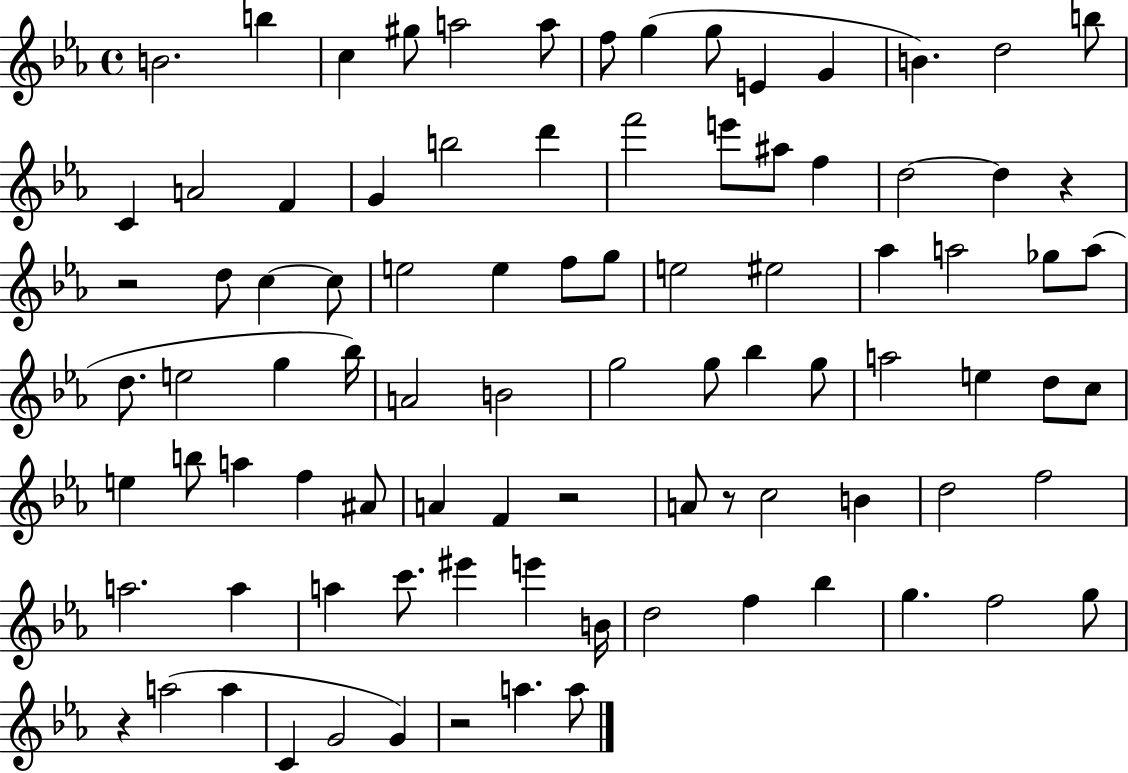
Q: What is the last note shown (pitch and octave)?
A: A5